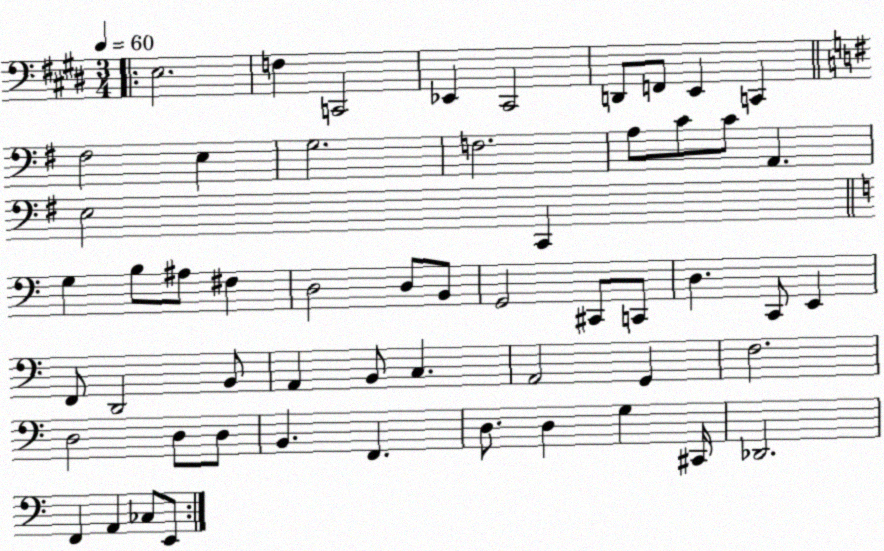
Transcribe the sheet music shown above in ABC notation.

X:1
T:
M:3/4
L:1/8
Q:1/4=60
K:E clef=bass
|: E,6 | =F,2 =C,,4 | _E,,2 C,,4 | =D,, =F,, E,,2 =C,,2 ||
K:G clef=bass
F,4 E,2 | G,6 | =F,6 | A, C C A,,3 |
E,4 C,,2 ||
K:Am clef=bass
G,2 B, ^A, ^F,2 | D,4 D, B,, | G,,4 ^C,, =C,, | D,3 C,, E,,2 |
F,, D,,4 B,, | A,,2 B,, C,3 | A,,4 G,,2 | F,6 |
D,4 D, D, | B,,3 F,,3 | D,3/2 D,2 G,2 ^C,,/2 | _D,,6 |
F,,2 A,,2 _C, E,, :|